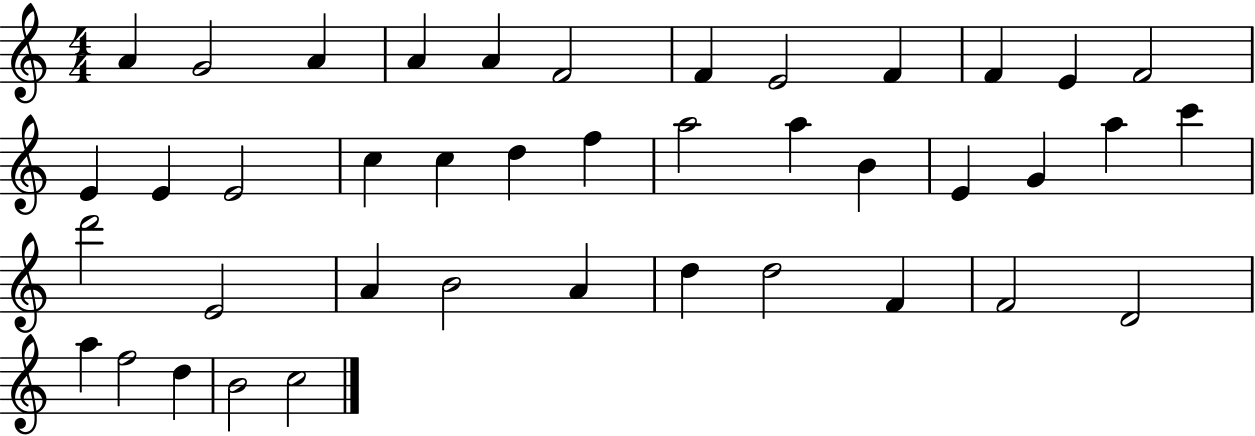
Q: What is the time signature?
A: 4/4